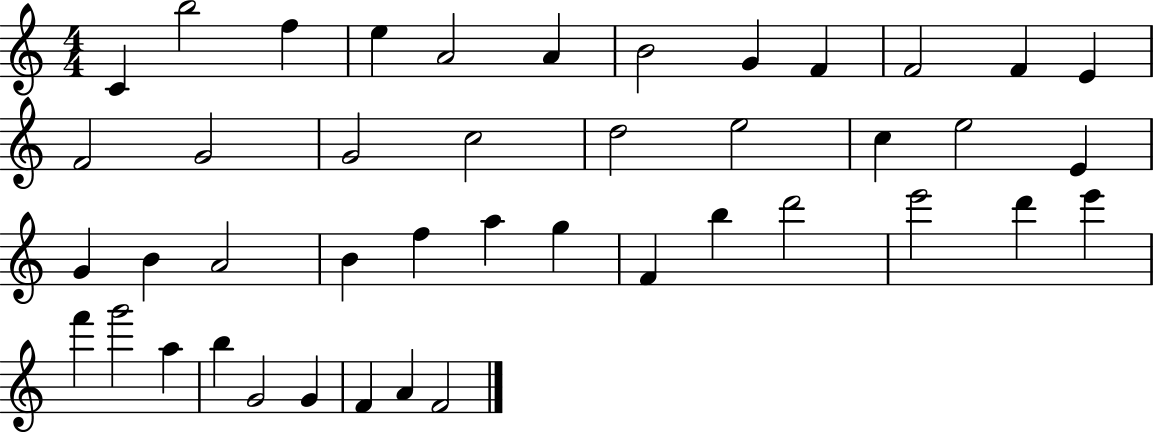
{
  \clef treble
  \numericTimeSignature
  \time 4/4
  \key c \major
  c'4 b''2 f''4 | e''4 a'2 a'4 | b'2 g'4 f'4 | f'2 f'4 e'4 | \break f'2 g'2 | g'2 c''2 | d''2 e''2 | c''4 e''2 e'4 | \break g'4 b'4 a'2 | b'4 f''4 a''4 g''4 | f'4 b''4 d'''2 | e'''2 d'''4 e'''4 | \break f'''4 g'''2 a''4 | b''4 g'2 g'4 | f'4 a'4 f'2 | \bar "|."
}